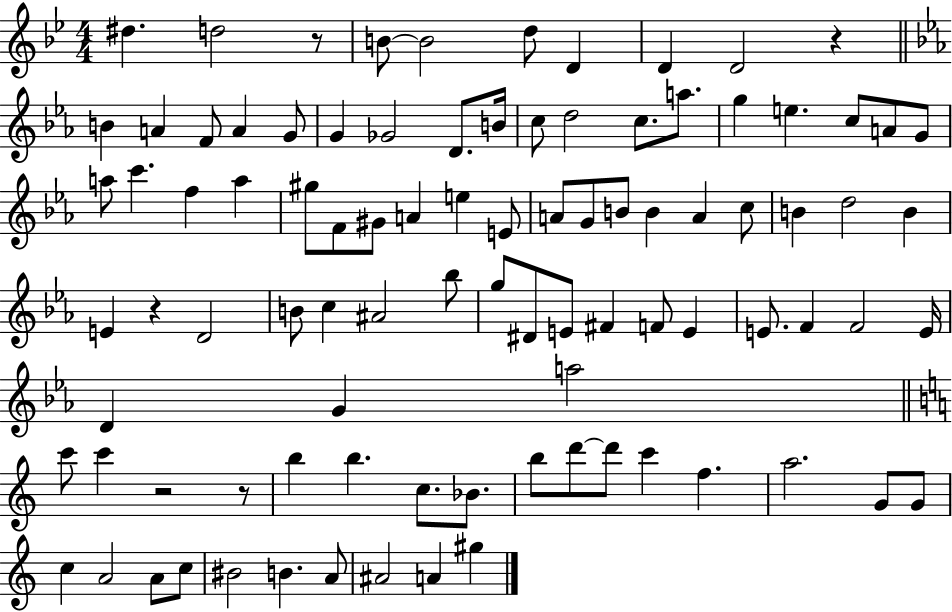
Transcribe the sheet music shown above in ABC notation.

X:1
T:
M:4/4
L:1/8
K:Bb
^d3 =d4 z | =B- =B4 d D2 | D2 D4 z2 ||
K:Cm
=B2 =A2 F =A2 G | G2 _G4 D3/2 =B/2 | c d4 c3/2 =a3/2 | g2 =e3 c =A G |
=a c'3 f2 =a2 | ^g F ^G =A2 =e2 =E | =A G =B =B2 =A2 c | =B2 d4 =B2 |
=E2 z2 D4 | =B c2 ^A4 _b | g ^D =E ^F2 =F =E2 | =E3/2 F2 F4 =E/2 |
D2 G2 =a4 ||
K:C
c' c'2 z4 z | b2 b3 c3/2 _B3/2 | b d'- d' c'2 f3 | a6 G G |
c2 A4 A c | ^B4 =B3 A | ^A4 =A2 ^g2 |]